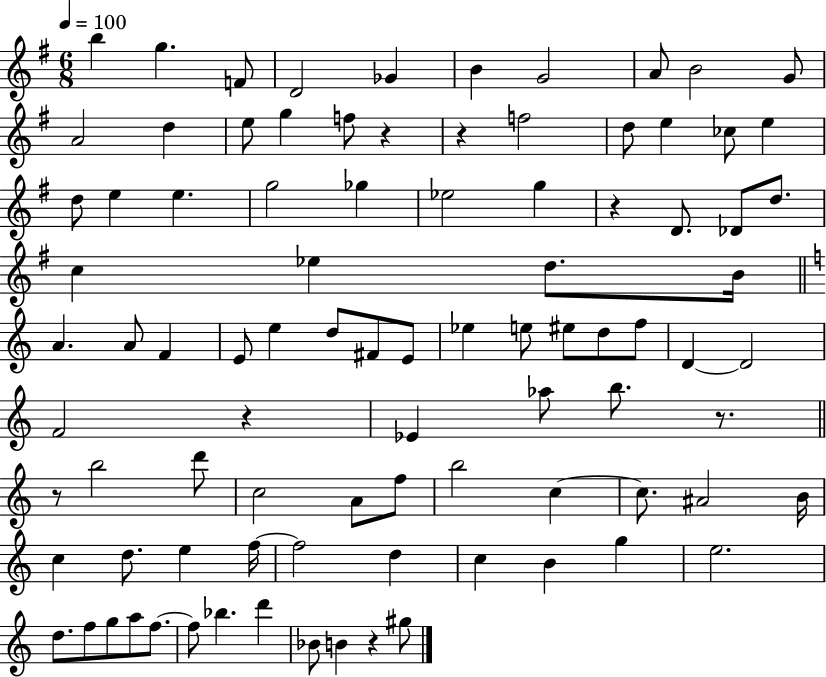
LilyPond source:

{
  \clef treble
  \numericTimeSignature
  \time 6/8
  \key g \major
  \tempo 4 = 100
  b''4 g''4. f'8 | d'2 ges'4 | b'4 g'2 | a'8 b'2 g'8 | \break a'2 d''4 | e''8 g''4 f''8 r4 | r4 f''2 | d''8 e''4 ces''8 e''4 | \break d''8 e''4 e''4. | g''2 ges''4 | ees''2 g''4 | r4 d'8. des'8 d''8. | \break c''4 ees''4 d''8. b'16 | \bar "||" \break \key a \minor a'4. a'8 f'4 | e'8 e''4 d''8 fis'8 e'8 | ees''4 e''8 eis''8 d''8 f''8 | d'4~ d'2 | \break f'2 r4 | ees'4 aes''8 b''8. r8. | \bar "||" \break \key a \minor r8 b''2 d'''8 | c''2 a'8 f''8 | b''2 c''4~ | c''8. ais'2 b'16 | \break c''4 d''8. e''4 f''16~ | f''2 d''4 | c''4 b'4 g''4 | e''2. | \break d''8. f''8 g''8 a''8 f''8.~ | f''8 bes''4. d'''4 | bes'8 b'4 r4 gis''8 | \bar "|."
}